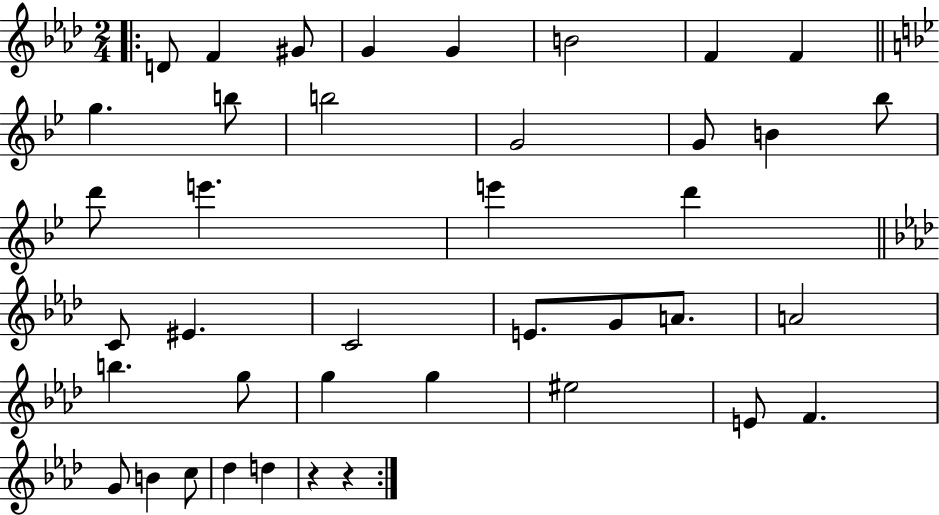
{
  \clef treble
  \numericTimeSignature
  \time 2/4
  \key aes \major
  \repeat volta 2 { \bar ".|:" d'8 f'4 gis'8 | g'4 g'4 | b'2 | f'4 f'4 | \break \bar "||" \break \key g \minor g''4. b''8 | b''2 | g'2 | g'8 b'4 bes''8 | \break d'''8 e'''4. | e'''4 d'''4 | \bar "||" \break \key aes \major c'8 eis'4. | c'2 | e'8. g'8 a'8. | a'2 | \break b''4. g''8 | g''4 g''4 | eis''2 | e'8 f'4. | \break g'8 b'4 c''8 | des''4 d''4 | r4 r4 | }
}